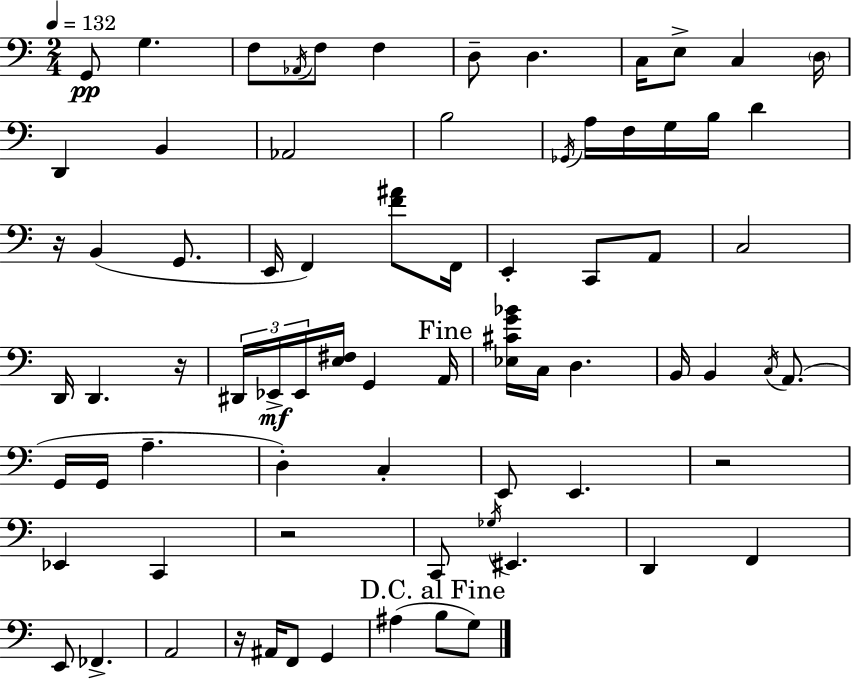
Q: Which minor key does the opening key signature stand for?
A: A minor